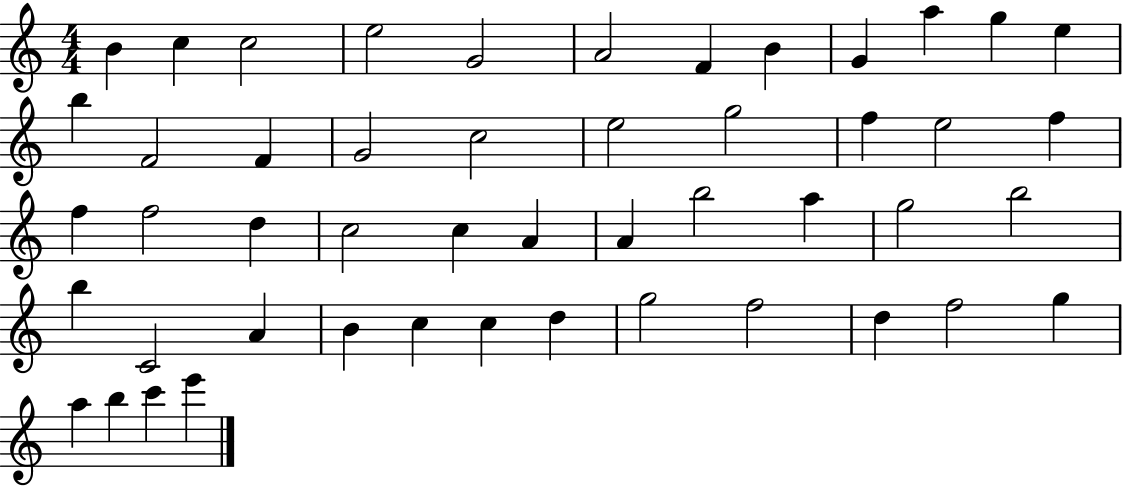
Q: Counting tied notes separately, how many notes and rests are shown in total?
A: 49